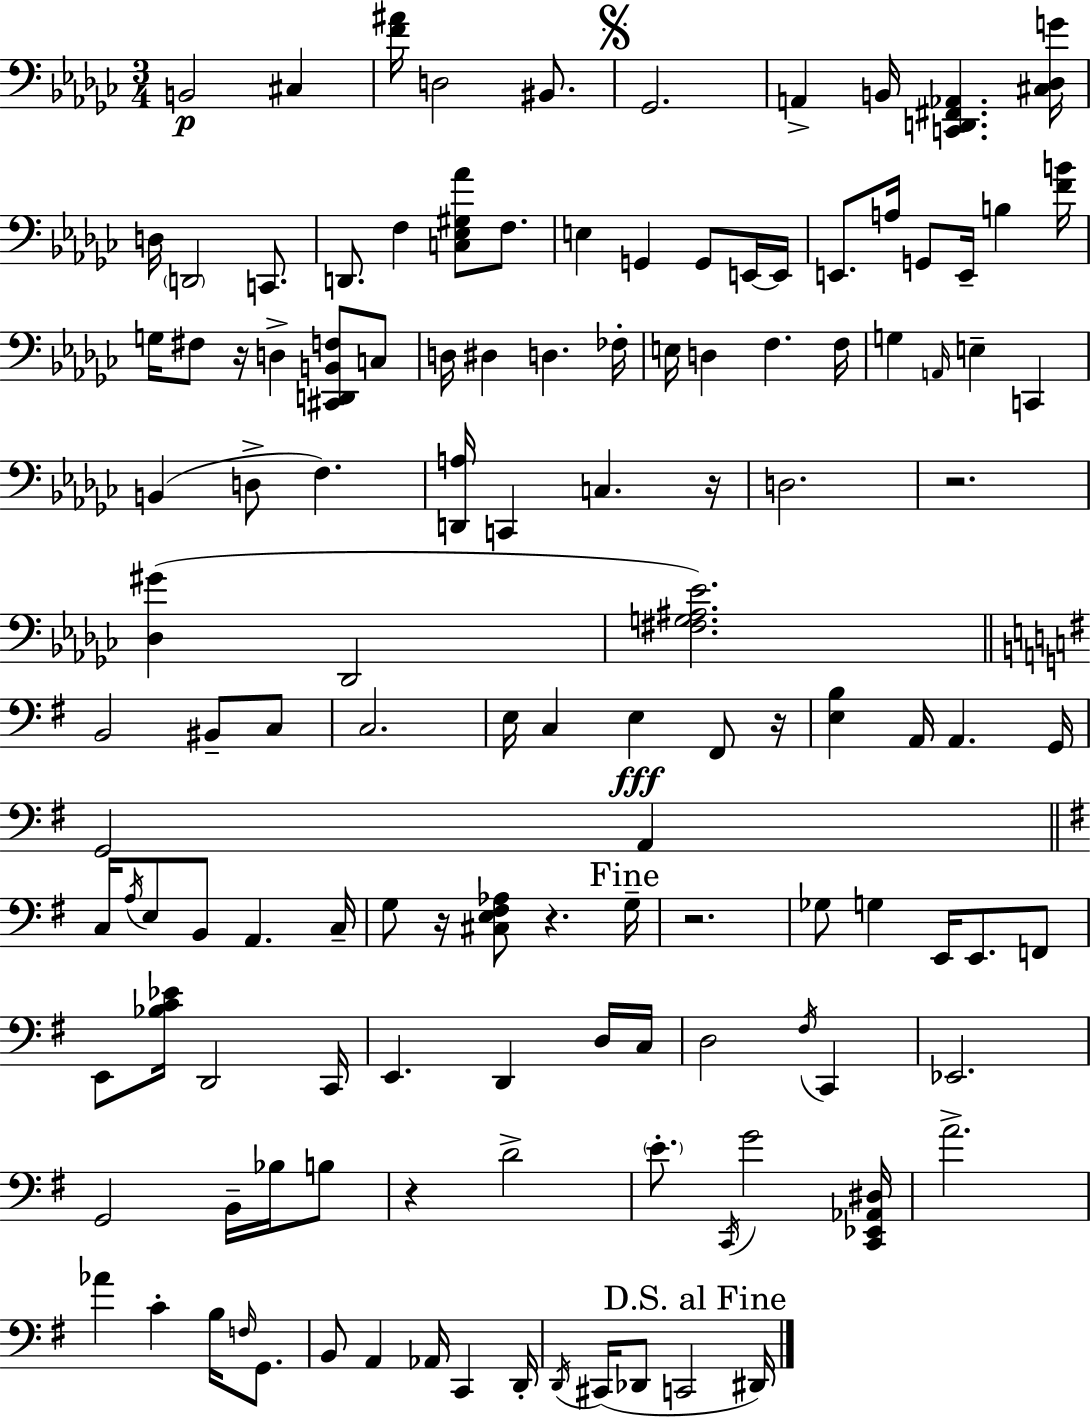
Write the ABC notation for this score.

X:1
T:
M:3/4
L:1/8
K:Ebm clef=bass
!p!=B,,4 ^C,2 | [F^A]/2 =D,4 ^B,,3/2 !segno!| G,,6 | !accent!=A,,2 =B,,/2 [=C,,=D,,^F,,_A,,]3 [^C,_D,=G]/2 |
=D,/2 =D,,4 =C,,3/2 | =D,,3/2 F,2 [=C,E,^G,A] F,3/2 | =E,2 =G,,2 =G,, =E,,/2- =E,,/2 | =E,,3/2 =A,/2 =G,, !tenuto!=E,,/2 =B,2 [F=B]/2 |
=G,/2 ^F, z/2 !accent!=D,2 [^C,,=D,,=B,,=F,] =C, | =D,/2 ^D,2 =D,3 ._F,/2 | =E,/2 =D,2 F,3 F,/2 | =G,2 {=A,,/2} !tenuto!=E,2 =C,,2 |
(=B,,2 !accent!=D, F,3) | [=D,,=A,]/2 =C,,2 =C,3 z/2 | =D,6 | z6 |
([D,^G]2 D,,4 | [^F,=G,^A,E]6) ||
K:G clef=bass
B,,4 !tenuto!^B,, C, | C,6 | E,/2 C,2 !fff!E,2 F,, z/2 | [E,B,]2 A,,/2 A,,3 G,,/2 |
G,,4 A,,2 ||
K:G clef=bass
C,/2 {/A,/2} E, B,, A,,3 !tenuto!C,/2 | G, z/2 [^C,E,F,_A,] z3 !tenuto!G,/2 "^Fine"| z6 | _G, =G,2 E,,/2 E,,3/2 =F,, |
E,, [_B,C_E]/2 D,,4 C,,/2 | E,,3 D,,2 D,/2 C,/2 | D,4 {/F,/2} C,,2 | _E,,6 |
G,,4 !tenuto!B,,/2 _B,/2 =B, | z2 !accent!D4 | .E3/2 {/C,,/2} G4 [C,,_E,,_A,,^D,]/2 | !accent!A6 |
_A2 .C2 B,/2 {=F,/2} G,,3/2 | B,, A,,2 _A,,/2 C,,2 .D,,/2 | {/D,,/2} (^C,,/2 _D,, =C,,4 ^D,,/2) "^D.S. al Fine"|]